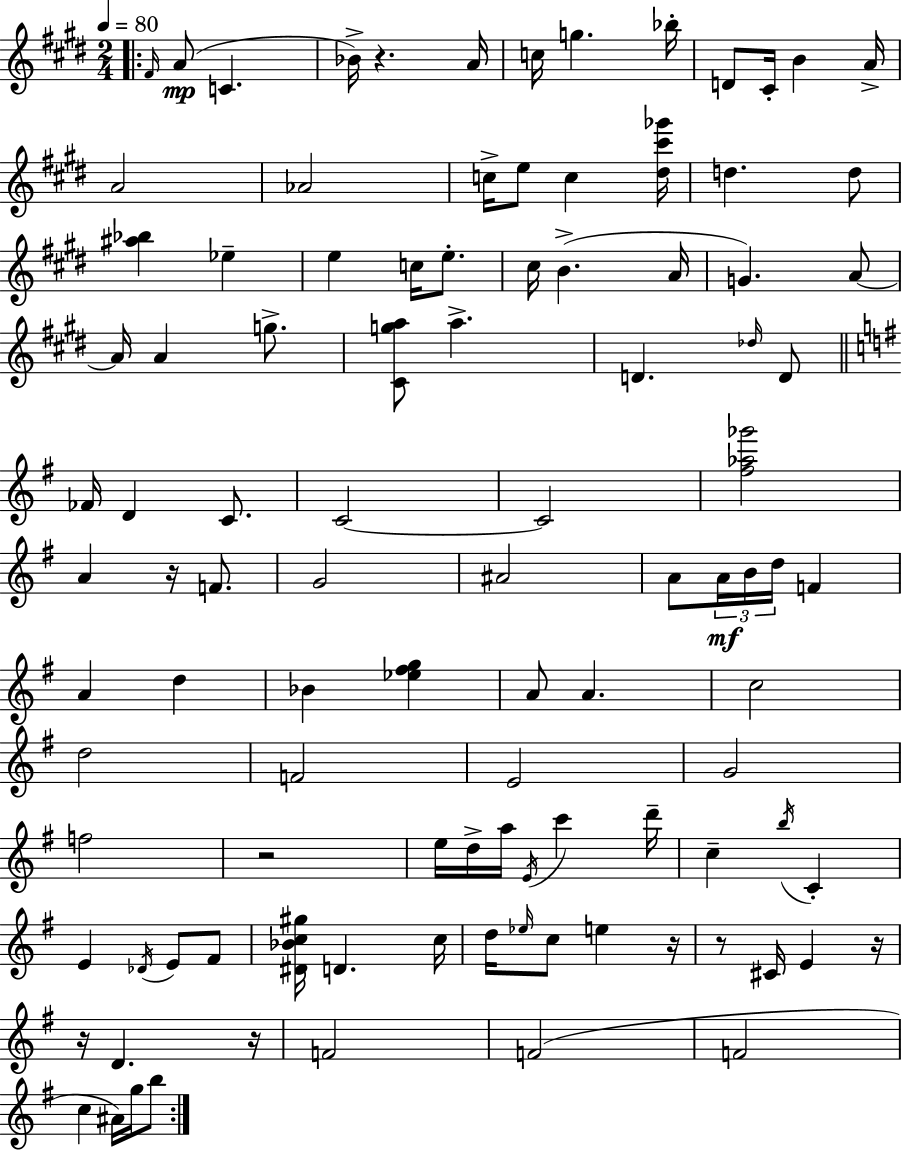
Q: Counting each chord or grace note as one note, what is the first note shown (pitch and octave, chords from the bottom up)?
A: F#4